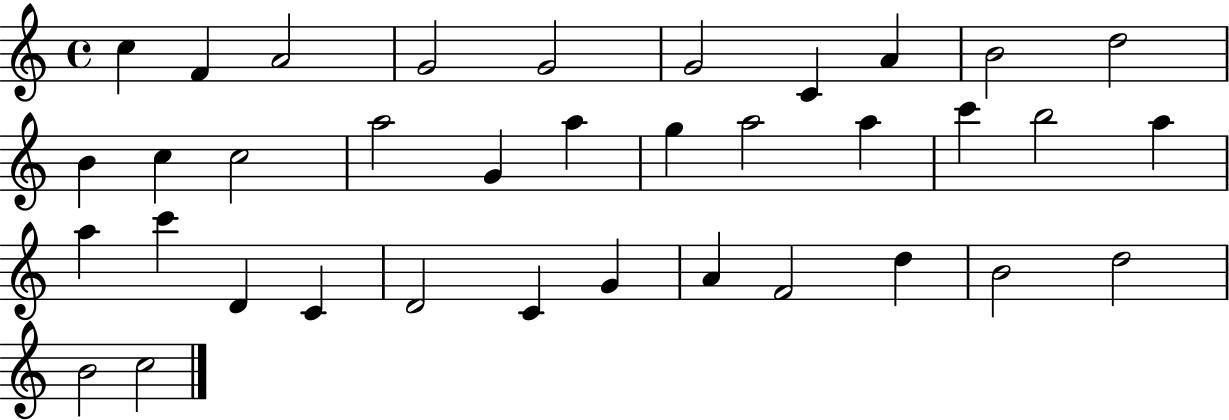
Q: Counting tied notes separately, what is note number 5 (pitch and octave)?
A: G4